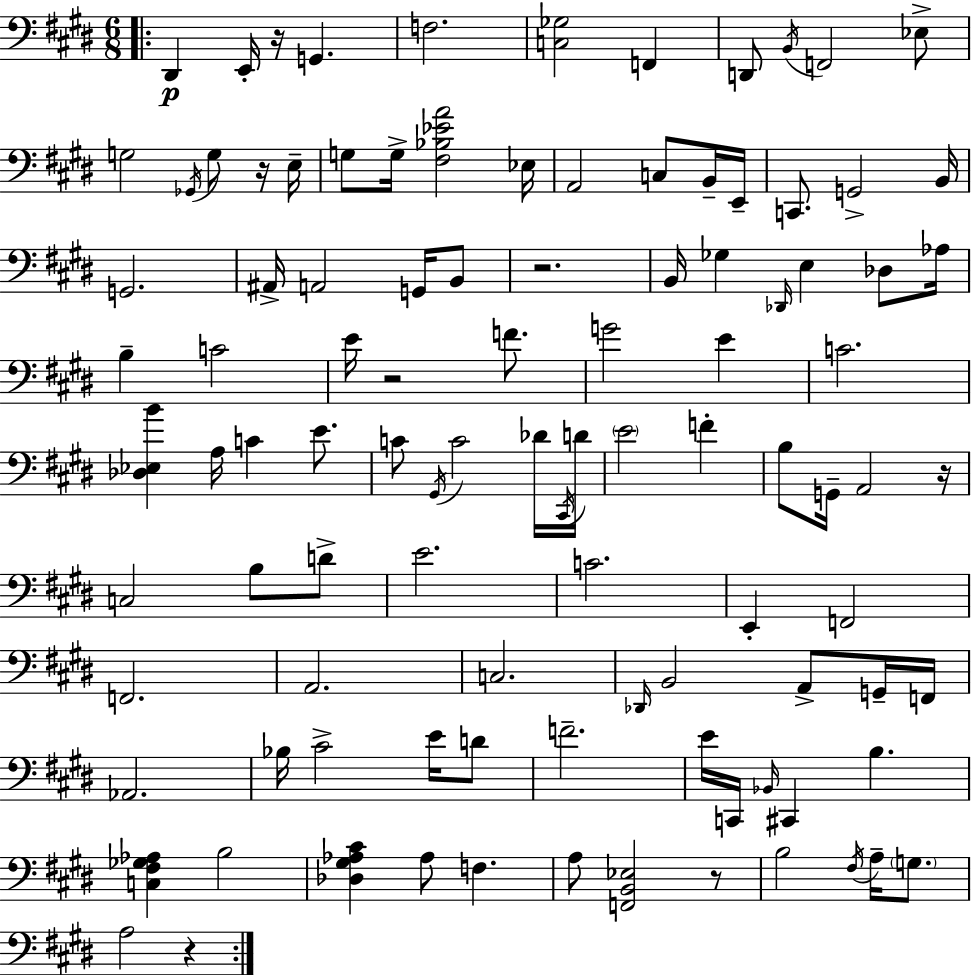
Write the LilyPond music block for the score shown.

{
  \clef bass
  \numericTimeSignature
  \time 6/8
  \key e \major
  \repeat volta 2 { \bar ".|:" dis,4\p e,16-. r16 g,4. | f2. | <c ges>2 f,4 | d,8 \acciaccatura { b,16 } f,2 ees8-> | \break g2 \acciaccatura { ges,16 } g8 r16 e16-- | g8 g16-> <fis bes ees' a'>2 ees16 | a,2 c8 b,16-- e,16-- | c,8. g,2-> b,16 | \break g,2. | ais,16-> a,2 g,16 b,8 | r2. | b,16 ges4 \grace { des,16 } e4 des8 aes16 | \break b4-- c'2 | e'16 r2 f'8. | g'2 e'4 | c'2. | \break <des ees b'>4 a16 c'4 e'8. | c'8 \acciaccatura { gis,16 } c'2 des'16 \acciaccatura { cis,16 } d'16 | \parenthesize e'2 f'4-. | b8 g,16-- a,2 r16 | \break c2 b8 d'8-> | e'2. | c'2. | e,4-. f,2 | \break f,2. | a,2. | c2. | \grace { des,16 } b,2 a,8-> g,16-- f,16 | \break aes,2. | bes16 cis'2-> e'16 d'8 | f'2.-- | e'16 c,16 \grace { bes,16 } cis,4 b4. | \break <c fis ges aes>4 b2 | <des gis aes cis'>4 aes8 f4. | a8 <f, b, ees>2 r8 | b2 \acciaccatura { fis16 } a16-- \parenthesize g8. | \break a2 r4 | }
}